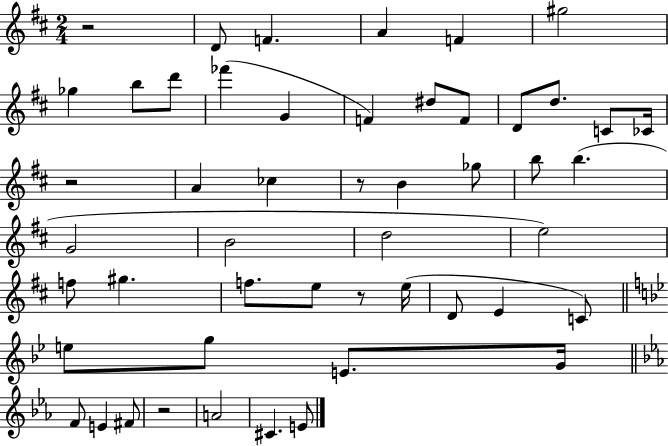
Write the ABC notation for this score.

X:1
T:
M:2/4
L:1/8
K:D
z4 | D =F3 | A2 =F2 | ^g4 |
_g2 b d' | (_f'2 G2 | =F2) ^d =F | D d3/2 =C _C/2 |
z4 | A2 _c2 | z B2 _g | b (b3 |
G4 | B4 | d4 | e4) |
=f ^g3 | =f3/2 e z (e/2 | D E2 =C) ||
K:Gm
=e g =E3/2 G/2 ||
K:Cm
F =E2 ^F | z4 | =A4 | ^C3 =E |]